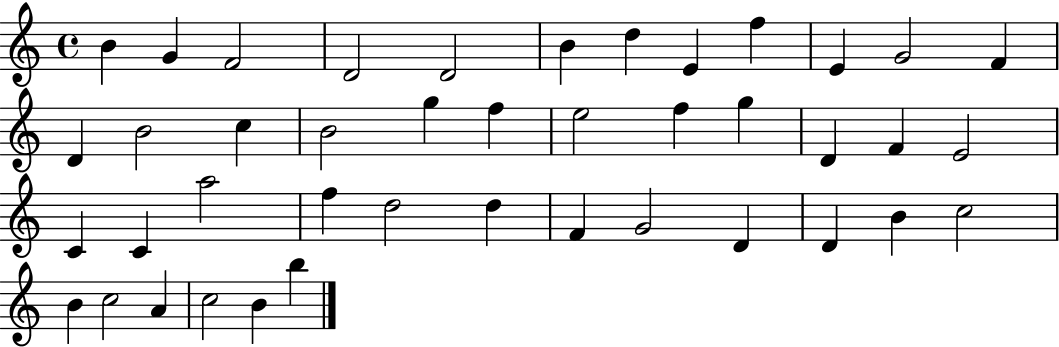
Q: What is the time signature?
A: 4/4